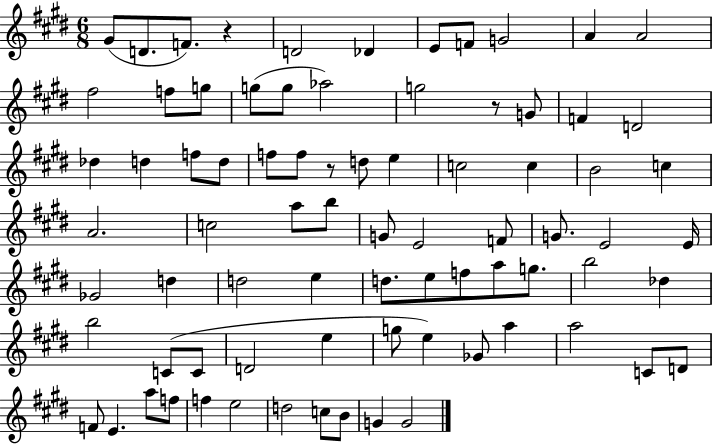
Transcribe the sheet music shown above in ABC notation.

X:1
T:
M:6/8
L:1/8
K:E
(G =D3/2 =F3/2) z2 | =D4 _D2 | E =F =G4 | A2 A4 |
f4 =f =g | (=g =g _a4) | =g4 z =G | =F2 =D4 |
_d2 =d2 =f =d | =f =f z =d e2 | =c4 =c2 | B4 =c2 |
A6 | =c4 a b | =G E4 =F | =G3/2 E4 E/2 |
_G4 =d2 | =d4 e2 | =d3/2 e =f a =g3/2 | b4 _d2 |
b4 (=C =C | =D4 e2 | =g e2) _G a2 | a4 =C =D |
=F E3 a =f | =f2 e4 | =d4 =c B | =G2 =G4 |]